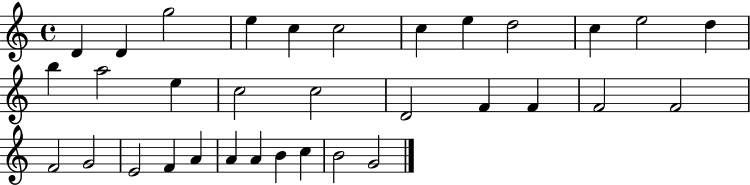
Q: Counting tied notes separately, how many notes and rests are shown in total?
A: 33